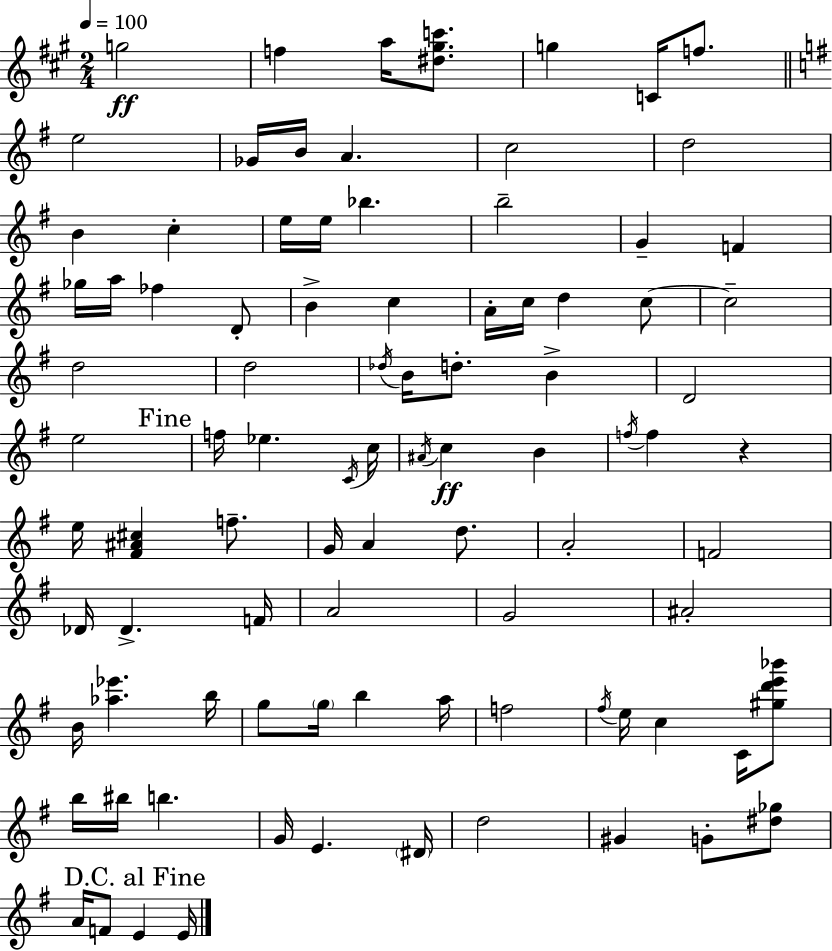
{
  \clef treble
  \numericTimeSignature
  \time 2/4
  \key a \major
  \tempo 4 = 100
  g''2\ff | f''4 a''16 <dis'' gis'' c'''>8. | g''4 c'16 f''8. | \bar "||" \break \key g \major e''2 | ges'16 b'16 a'4. | c''2 | d''2 | \break b'4 c''4-. | e''16 e''16 bes''4. | b''2-- | g'4-- f'4 | \break ges''16 a''16 fes''4 d'8-. | b'4-> c''4 | a'16-. c''16 d''4 c''8~ | c''2-- | \break d''2 | d''2 | \acciaccatura { des''16 } b'16 d''8.-. b'4-> | d'2 | \break e''2 | \once \override Score.RehearsalMark.break-visibility = #begin-of-line-invisible \once \override Score.RehearsalMark.self-alignment-X = #RIGHT \mark "Fine" f''16 ees''4. \acciaccatura { c'16 } c''16 | \acciaccatura { ais'16 } c''4\ff b'4 | \acciaccatura { f''16 } f''4 r4 | \break e''16 <fis' ais' cis''>4 f''8.-- | g'16 a'4 d''8. | a'2-. | f'2 | \break des'16 des'4.-> f'16 | a'2 | g'2 | ais'2-. | \break b'16 <aes'' ees'''>4. b''16 | g''8 \parenthesize g''16 b''4 a''16 | f''2 | \acciaccatura { fis''16 } e''16 c''4 c'16 <gis'' d''' e''' bes'''>8 | \break b''16 bis''16 b''4. | g'16 e'4. \parenthesize dis'16 | d''2 | gis'4 g'8-. <dis'' ges''>8 | \break a'16 f'8 e'4 e'16 | \once \override Score.RehearsalMark.break-visibility = #begin-of-line-invisible \once \override Score.RehearsalMark.self-alignment-X = #RIGHT \mark "D.C. al Fine" \bar "|."
}